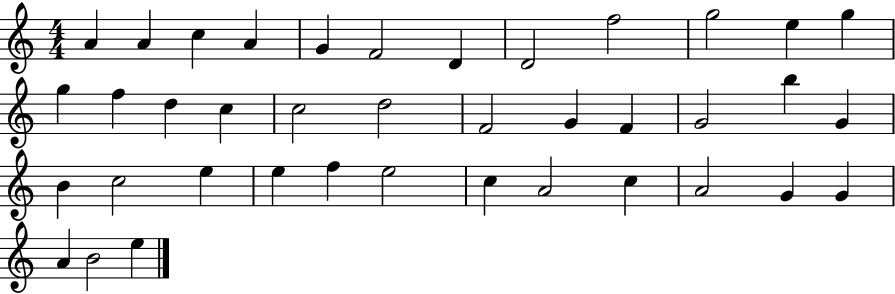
A4/q A4/q C5/q A4/q G4/q F4/h D4/q D4/h F5/h G5/h E5/q G5/q G5/q F5/q D5/q C5/q C5/h D5/h F4/h G4/q F4/q G4/h B5/q G4/q B4/q C5/h E5/q E5/q F5/q E5/h C5/q A4/h C5/q A4/h G4/q G4/q A4/q B4/h E5/q